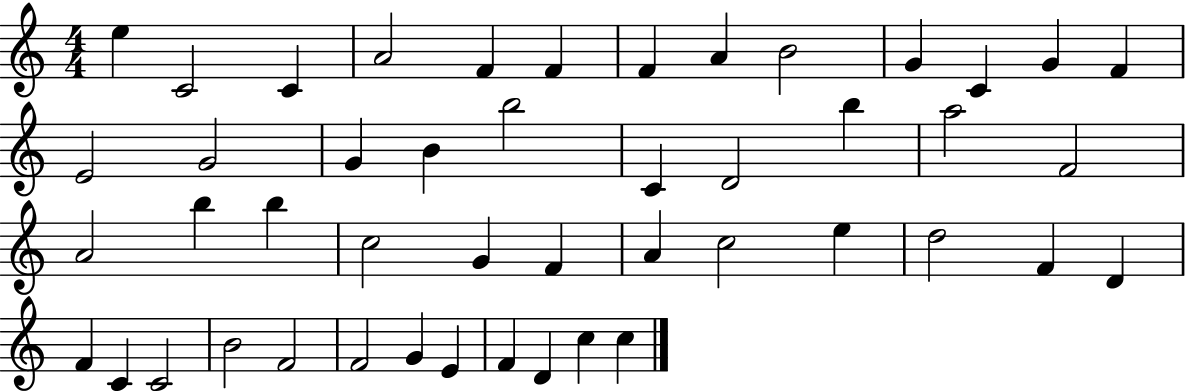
X:1
T:
M:4/4
L:1/8
K:C
e2 C4 C2 | A4 F2 F2 | F2 A2 B4 | G2 C2 G2 F2 |
E4 G4 | G2 B2 b4 | C2 D4 b2 | a4 F4 |
A4 b2 b2 | c4 G2 F2 | A2 c4 e2 | d4 F2 D2 |
F2 C2 C4 | B4 F4 | F4 G2 E2 | F2 D2 c2 c2 |]